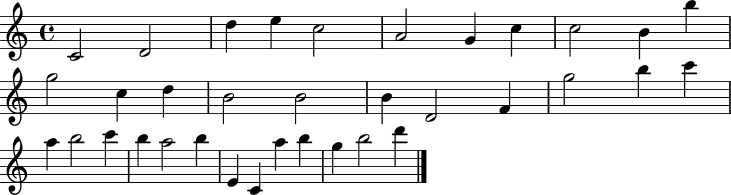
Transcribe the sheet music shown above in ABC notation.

X:1
T:
M:C
L:1/8
K:C
C4 D4 | d2 e2 c4 | A4 G2 c2 | c4 B2 b2 |
g4 c2 d2 | B4 B4 | B2 D4 F2 | g4 b2 c'2 |
a2 b4 c'2 | b2 a4 b2 | E2 C2 a2 b2 | g2 b4 d'2 |]